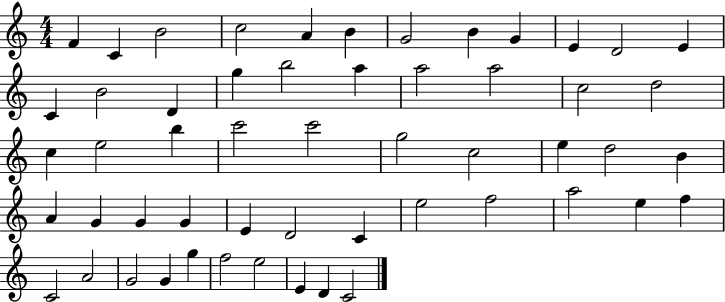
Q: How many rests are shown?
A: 0